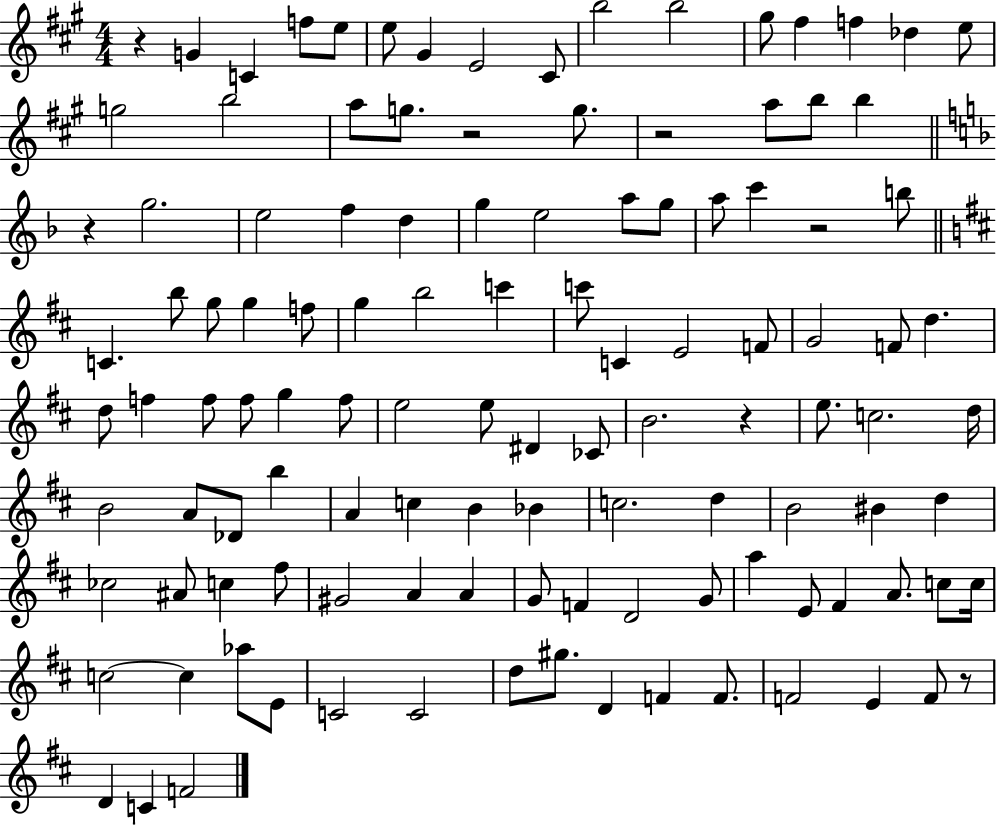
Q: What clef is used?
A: treble